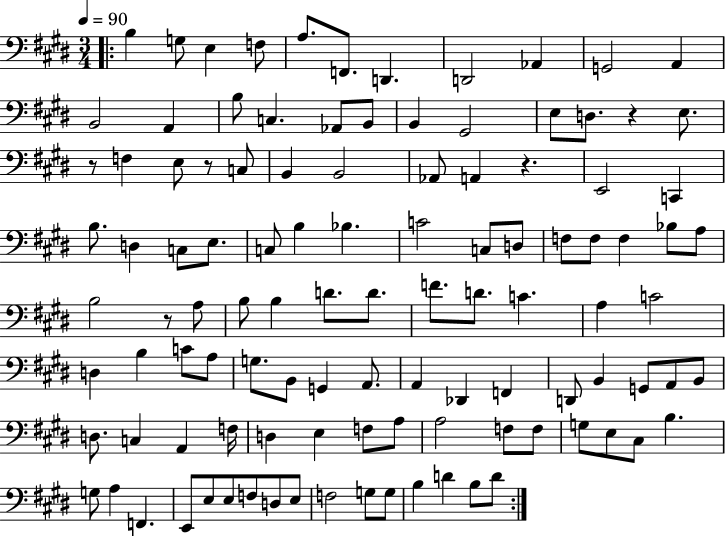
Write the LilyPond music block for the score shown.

{
  \clef bass
  \numericTimeSignature
  \time 3/4
  \key e \major
  \tempo 4 = 90
  \repeat volta 2 { \bar ".|:" b4 g8 e4 f8 | a8. f,8. d,4. | d,2 aes,4 | g,2 a,4 | \break b,2 a,4 | b8 c4. aes,8 b,8 | b,4 gis,2 | e8 d8. r4 e8. | \break r8 f4 e8 r8 c8 | b,4 b,2 | aes,8 a,4 r4. | e,2 c,4 | \break b8. d4 c8 e8. | c8 b4 bes4. | c'2 c8 d8 | f8 f8 f4 bes8 a8 | \break b2 r8 a8 | b8 b4 d'8. d'8. | f'8. d'8. c'4. | a4 c'2 | \break d4 b4 c'8 a8 | g8. b,8 g,4 a,8. | a,4 des,4 f,4 | d,8 b,4 g,8 a,8 b,8 | \break d8. c4 a,4 f16 | d4 e4 f8 a8 | a2 f8 f8 | g8 e8 cis8 b4. | \break g8 a4 f,4. | e,8 e8 e8 f8 d8 e8 | f2 g8 g8 | b4 d'4 b8 d'8 | \break }
}